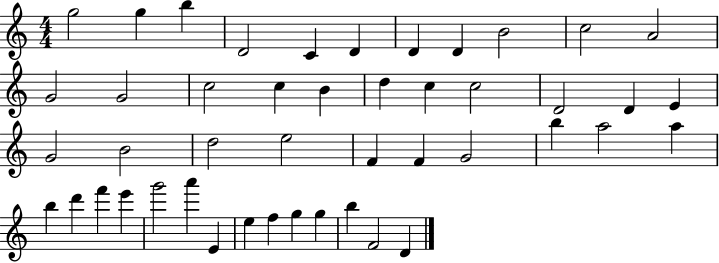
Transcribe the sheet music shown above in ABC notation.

X:1
T:
M:4/4
L:1/8
K:C
g4 g2 b2 | D4 C2 D2 | D2 D2 B4 | c4 A4 |
G4 G4 | c4 c2 B2 | d2 c2 c4 | D4 D2 E2 |
G4 B4 | d4 e4 | F2 F2 G4 | b2 a4 a2 |
b2 d'2 f'2 e'2 | g'4 a'2 E2 | e2 f2 g2 g2 | b2 F4 D2 |]